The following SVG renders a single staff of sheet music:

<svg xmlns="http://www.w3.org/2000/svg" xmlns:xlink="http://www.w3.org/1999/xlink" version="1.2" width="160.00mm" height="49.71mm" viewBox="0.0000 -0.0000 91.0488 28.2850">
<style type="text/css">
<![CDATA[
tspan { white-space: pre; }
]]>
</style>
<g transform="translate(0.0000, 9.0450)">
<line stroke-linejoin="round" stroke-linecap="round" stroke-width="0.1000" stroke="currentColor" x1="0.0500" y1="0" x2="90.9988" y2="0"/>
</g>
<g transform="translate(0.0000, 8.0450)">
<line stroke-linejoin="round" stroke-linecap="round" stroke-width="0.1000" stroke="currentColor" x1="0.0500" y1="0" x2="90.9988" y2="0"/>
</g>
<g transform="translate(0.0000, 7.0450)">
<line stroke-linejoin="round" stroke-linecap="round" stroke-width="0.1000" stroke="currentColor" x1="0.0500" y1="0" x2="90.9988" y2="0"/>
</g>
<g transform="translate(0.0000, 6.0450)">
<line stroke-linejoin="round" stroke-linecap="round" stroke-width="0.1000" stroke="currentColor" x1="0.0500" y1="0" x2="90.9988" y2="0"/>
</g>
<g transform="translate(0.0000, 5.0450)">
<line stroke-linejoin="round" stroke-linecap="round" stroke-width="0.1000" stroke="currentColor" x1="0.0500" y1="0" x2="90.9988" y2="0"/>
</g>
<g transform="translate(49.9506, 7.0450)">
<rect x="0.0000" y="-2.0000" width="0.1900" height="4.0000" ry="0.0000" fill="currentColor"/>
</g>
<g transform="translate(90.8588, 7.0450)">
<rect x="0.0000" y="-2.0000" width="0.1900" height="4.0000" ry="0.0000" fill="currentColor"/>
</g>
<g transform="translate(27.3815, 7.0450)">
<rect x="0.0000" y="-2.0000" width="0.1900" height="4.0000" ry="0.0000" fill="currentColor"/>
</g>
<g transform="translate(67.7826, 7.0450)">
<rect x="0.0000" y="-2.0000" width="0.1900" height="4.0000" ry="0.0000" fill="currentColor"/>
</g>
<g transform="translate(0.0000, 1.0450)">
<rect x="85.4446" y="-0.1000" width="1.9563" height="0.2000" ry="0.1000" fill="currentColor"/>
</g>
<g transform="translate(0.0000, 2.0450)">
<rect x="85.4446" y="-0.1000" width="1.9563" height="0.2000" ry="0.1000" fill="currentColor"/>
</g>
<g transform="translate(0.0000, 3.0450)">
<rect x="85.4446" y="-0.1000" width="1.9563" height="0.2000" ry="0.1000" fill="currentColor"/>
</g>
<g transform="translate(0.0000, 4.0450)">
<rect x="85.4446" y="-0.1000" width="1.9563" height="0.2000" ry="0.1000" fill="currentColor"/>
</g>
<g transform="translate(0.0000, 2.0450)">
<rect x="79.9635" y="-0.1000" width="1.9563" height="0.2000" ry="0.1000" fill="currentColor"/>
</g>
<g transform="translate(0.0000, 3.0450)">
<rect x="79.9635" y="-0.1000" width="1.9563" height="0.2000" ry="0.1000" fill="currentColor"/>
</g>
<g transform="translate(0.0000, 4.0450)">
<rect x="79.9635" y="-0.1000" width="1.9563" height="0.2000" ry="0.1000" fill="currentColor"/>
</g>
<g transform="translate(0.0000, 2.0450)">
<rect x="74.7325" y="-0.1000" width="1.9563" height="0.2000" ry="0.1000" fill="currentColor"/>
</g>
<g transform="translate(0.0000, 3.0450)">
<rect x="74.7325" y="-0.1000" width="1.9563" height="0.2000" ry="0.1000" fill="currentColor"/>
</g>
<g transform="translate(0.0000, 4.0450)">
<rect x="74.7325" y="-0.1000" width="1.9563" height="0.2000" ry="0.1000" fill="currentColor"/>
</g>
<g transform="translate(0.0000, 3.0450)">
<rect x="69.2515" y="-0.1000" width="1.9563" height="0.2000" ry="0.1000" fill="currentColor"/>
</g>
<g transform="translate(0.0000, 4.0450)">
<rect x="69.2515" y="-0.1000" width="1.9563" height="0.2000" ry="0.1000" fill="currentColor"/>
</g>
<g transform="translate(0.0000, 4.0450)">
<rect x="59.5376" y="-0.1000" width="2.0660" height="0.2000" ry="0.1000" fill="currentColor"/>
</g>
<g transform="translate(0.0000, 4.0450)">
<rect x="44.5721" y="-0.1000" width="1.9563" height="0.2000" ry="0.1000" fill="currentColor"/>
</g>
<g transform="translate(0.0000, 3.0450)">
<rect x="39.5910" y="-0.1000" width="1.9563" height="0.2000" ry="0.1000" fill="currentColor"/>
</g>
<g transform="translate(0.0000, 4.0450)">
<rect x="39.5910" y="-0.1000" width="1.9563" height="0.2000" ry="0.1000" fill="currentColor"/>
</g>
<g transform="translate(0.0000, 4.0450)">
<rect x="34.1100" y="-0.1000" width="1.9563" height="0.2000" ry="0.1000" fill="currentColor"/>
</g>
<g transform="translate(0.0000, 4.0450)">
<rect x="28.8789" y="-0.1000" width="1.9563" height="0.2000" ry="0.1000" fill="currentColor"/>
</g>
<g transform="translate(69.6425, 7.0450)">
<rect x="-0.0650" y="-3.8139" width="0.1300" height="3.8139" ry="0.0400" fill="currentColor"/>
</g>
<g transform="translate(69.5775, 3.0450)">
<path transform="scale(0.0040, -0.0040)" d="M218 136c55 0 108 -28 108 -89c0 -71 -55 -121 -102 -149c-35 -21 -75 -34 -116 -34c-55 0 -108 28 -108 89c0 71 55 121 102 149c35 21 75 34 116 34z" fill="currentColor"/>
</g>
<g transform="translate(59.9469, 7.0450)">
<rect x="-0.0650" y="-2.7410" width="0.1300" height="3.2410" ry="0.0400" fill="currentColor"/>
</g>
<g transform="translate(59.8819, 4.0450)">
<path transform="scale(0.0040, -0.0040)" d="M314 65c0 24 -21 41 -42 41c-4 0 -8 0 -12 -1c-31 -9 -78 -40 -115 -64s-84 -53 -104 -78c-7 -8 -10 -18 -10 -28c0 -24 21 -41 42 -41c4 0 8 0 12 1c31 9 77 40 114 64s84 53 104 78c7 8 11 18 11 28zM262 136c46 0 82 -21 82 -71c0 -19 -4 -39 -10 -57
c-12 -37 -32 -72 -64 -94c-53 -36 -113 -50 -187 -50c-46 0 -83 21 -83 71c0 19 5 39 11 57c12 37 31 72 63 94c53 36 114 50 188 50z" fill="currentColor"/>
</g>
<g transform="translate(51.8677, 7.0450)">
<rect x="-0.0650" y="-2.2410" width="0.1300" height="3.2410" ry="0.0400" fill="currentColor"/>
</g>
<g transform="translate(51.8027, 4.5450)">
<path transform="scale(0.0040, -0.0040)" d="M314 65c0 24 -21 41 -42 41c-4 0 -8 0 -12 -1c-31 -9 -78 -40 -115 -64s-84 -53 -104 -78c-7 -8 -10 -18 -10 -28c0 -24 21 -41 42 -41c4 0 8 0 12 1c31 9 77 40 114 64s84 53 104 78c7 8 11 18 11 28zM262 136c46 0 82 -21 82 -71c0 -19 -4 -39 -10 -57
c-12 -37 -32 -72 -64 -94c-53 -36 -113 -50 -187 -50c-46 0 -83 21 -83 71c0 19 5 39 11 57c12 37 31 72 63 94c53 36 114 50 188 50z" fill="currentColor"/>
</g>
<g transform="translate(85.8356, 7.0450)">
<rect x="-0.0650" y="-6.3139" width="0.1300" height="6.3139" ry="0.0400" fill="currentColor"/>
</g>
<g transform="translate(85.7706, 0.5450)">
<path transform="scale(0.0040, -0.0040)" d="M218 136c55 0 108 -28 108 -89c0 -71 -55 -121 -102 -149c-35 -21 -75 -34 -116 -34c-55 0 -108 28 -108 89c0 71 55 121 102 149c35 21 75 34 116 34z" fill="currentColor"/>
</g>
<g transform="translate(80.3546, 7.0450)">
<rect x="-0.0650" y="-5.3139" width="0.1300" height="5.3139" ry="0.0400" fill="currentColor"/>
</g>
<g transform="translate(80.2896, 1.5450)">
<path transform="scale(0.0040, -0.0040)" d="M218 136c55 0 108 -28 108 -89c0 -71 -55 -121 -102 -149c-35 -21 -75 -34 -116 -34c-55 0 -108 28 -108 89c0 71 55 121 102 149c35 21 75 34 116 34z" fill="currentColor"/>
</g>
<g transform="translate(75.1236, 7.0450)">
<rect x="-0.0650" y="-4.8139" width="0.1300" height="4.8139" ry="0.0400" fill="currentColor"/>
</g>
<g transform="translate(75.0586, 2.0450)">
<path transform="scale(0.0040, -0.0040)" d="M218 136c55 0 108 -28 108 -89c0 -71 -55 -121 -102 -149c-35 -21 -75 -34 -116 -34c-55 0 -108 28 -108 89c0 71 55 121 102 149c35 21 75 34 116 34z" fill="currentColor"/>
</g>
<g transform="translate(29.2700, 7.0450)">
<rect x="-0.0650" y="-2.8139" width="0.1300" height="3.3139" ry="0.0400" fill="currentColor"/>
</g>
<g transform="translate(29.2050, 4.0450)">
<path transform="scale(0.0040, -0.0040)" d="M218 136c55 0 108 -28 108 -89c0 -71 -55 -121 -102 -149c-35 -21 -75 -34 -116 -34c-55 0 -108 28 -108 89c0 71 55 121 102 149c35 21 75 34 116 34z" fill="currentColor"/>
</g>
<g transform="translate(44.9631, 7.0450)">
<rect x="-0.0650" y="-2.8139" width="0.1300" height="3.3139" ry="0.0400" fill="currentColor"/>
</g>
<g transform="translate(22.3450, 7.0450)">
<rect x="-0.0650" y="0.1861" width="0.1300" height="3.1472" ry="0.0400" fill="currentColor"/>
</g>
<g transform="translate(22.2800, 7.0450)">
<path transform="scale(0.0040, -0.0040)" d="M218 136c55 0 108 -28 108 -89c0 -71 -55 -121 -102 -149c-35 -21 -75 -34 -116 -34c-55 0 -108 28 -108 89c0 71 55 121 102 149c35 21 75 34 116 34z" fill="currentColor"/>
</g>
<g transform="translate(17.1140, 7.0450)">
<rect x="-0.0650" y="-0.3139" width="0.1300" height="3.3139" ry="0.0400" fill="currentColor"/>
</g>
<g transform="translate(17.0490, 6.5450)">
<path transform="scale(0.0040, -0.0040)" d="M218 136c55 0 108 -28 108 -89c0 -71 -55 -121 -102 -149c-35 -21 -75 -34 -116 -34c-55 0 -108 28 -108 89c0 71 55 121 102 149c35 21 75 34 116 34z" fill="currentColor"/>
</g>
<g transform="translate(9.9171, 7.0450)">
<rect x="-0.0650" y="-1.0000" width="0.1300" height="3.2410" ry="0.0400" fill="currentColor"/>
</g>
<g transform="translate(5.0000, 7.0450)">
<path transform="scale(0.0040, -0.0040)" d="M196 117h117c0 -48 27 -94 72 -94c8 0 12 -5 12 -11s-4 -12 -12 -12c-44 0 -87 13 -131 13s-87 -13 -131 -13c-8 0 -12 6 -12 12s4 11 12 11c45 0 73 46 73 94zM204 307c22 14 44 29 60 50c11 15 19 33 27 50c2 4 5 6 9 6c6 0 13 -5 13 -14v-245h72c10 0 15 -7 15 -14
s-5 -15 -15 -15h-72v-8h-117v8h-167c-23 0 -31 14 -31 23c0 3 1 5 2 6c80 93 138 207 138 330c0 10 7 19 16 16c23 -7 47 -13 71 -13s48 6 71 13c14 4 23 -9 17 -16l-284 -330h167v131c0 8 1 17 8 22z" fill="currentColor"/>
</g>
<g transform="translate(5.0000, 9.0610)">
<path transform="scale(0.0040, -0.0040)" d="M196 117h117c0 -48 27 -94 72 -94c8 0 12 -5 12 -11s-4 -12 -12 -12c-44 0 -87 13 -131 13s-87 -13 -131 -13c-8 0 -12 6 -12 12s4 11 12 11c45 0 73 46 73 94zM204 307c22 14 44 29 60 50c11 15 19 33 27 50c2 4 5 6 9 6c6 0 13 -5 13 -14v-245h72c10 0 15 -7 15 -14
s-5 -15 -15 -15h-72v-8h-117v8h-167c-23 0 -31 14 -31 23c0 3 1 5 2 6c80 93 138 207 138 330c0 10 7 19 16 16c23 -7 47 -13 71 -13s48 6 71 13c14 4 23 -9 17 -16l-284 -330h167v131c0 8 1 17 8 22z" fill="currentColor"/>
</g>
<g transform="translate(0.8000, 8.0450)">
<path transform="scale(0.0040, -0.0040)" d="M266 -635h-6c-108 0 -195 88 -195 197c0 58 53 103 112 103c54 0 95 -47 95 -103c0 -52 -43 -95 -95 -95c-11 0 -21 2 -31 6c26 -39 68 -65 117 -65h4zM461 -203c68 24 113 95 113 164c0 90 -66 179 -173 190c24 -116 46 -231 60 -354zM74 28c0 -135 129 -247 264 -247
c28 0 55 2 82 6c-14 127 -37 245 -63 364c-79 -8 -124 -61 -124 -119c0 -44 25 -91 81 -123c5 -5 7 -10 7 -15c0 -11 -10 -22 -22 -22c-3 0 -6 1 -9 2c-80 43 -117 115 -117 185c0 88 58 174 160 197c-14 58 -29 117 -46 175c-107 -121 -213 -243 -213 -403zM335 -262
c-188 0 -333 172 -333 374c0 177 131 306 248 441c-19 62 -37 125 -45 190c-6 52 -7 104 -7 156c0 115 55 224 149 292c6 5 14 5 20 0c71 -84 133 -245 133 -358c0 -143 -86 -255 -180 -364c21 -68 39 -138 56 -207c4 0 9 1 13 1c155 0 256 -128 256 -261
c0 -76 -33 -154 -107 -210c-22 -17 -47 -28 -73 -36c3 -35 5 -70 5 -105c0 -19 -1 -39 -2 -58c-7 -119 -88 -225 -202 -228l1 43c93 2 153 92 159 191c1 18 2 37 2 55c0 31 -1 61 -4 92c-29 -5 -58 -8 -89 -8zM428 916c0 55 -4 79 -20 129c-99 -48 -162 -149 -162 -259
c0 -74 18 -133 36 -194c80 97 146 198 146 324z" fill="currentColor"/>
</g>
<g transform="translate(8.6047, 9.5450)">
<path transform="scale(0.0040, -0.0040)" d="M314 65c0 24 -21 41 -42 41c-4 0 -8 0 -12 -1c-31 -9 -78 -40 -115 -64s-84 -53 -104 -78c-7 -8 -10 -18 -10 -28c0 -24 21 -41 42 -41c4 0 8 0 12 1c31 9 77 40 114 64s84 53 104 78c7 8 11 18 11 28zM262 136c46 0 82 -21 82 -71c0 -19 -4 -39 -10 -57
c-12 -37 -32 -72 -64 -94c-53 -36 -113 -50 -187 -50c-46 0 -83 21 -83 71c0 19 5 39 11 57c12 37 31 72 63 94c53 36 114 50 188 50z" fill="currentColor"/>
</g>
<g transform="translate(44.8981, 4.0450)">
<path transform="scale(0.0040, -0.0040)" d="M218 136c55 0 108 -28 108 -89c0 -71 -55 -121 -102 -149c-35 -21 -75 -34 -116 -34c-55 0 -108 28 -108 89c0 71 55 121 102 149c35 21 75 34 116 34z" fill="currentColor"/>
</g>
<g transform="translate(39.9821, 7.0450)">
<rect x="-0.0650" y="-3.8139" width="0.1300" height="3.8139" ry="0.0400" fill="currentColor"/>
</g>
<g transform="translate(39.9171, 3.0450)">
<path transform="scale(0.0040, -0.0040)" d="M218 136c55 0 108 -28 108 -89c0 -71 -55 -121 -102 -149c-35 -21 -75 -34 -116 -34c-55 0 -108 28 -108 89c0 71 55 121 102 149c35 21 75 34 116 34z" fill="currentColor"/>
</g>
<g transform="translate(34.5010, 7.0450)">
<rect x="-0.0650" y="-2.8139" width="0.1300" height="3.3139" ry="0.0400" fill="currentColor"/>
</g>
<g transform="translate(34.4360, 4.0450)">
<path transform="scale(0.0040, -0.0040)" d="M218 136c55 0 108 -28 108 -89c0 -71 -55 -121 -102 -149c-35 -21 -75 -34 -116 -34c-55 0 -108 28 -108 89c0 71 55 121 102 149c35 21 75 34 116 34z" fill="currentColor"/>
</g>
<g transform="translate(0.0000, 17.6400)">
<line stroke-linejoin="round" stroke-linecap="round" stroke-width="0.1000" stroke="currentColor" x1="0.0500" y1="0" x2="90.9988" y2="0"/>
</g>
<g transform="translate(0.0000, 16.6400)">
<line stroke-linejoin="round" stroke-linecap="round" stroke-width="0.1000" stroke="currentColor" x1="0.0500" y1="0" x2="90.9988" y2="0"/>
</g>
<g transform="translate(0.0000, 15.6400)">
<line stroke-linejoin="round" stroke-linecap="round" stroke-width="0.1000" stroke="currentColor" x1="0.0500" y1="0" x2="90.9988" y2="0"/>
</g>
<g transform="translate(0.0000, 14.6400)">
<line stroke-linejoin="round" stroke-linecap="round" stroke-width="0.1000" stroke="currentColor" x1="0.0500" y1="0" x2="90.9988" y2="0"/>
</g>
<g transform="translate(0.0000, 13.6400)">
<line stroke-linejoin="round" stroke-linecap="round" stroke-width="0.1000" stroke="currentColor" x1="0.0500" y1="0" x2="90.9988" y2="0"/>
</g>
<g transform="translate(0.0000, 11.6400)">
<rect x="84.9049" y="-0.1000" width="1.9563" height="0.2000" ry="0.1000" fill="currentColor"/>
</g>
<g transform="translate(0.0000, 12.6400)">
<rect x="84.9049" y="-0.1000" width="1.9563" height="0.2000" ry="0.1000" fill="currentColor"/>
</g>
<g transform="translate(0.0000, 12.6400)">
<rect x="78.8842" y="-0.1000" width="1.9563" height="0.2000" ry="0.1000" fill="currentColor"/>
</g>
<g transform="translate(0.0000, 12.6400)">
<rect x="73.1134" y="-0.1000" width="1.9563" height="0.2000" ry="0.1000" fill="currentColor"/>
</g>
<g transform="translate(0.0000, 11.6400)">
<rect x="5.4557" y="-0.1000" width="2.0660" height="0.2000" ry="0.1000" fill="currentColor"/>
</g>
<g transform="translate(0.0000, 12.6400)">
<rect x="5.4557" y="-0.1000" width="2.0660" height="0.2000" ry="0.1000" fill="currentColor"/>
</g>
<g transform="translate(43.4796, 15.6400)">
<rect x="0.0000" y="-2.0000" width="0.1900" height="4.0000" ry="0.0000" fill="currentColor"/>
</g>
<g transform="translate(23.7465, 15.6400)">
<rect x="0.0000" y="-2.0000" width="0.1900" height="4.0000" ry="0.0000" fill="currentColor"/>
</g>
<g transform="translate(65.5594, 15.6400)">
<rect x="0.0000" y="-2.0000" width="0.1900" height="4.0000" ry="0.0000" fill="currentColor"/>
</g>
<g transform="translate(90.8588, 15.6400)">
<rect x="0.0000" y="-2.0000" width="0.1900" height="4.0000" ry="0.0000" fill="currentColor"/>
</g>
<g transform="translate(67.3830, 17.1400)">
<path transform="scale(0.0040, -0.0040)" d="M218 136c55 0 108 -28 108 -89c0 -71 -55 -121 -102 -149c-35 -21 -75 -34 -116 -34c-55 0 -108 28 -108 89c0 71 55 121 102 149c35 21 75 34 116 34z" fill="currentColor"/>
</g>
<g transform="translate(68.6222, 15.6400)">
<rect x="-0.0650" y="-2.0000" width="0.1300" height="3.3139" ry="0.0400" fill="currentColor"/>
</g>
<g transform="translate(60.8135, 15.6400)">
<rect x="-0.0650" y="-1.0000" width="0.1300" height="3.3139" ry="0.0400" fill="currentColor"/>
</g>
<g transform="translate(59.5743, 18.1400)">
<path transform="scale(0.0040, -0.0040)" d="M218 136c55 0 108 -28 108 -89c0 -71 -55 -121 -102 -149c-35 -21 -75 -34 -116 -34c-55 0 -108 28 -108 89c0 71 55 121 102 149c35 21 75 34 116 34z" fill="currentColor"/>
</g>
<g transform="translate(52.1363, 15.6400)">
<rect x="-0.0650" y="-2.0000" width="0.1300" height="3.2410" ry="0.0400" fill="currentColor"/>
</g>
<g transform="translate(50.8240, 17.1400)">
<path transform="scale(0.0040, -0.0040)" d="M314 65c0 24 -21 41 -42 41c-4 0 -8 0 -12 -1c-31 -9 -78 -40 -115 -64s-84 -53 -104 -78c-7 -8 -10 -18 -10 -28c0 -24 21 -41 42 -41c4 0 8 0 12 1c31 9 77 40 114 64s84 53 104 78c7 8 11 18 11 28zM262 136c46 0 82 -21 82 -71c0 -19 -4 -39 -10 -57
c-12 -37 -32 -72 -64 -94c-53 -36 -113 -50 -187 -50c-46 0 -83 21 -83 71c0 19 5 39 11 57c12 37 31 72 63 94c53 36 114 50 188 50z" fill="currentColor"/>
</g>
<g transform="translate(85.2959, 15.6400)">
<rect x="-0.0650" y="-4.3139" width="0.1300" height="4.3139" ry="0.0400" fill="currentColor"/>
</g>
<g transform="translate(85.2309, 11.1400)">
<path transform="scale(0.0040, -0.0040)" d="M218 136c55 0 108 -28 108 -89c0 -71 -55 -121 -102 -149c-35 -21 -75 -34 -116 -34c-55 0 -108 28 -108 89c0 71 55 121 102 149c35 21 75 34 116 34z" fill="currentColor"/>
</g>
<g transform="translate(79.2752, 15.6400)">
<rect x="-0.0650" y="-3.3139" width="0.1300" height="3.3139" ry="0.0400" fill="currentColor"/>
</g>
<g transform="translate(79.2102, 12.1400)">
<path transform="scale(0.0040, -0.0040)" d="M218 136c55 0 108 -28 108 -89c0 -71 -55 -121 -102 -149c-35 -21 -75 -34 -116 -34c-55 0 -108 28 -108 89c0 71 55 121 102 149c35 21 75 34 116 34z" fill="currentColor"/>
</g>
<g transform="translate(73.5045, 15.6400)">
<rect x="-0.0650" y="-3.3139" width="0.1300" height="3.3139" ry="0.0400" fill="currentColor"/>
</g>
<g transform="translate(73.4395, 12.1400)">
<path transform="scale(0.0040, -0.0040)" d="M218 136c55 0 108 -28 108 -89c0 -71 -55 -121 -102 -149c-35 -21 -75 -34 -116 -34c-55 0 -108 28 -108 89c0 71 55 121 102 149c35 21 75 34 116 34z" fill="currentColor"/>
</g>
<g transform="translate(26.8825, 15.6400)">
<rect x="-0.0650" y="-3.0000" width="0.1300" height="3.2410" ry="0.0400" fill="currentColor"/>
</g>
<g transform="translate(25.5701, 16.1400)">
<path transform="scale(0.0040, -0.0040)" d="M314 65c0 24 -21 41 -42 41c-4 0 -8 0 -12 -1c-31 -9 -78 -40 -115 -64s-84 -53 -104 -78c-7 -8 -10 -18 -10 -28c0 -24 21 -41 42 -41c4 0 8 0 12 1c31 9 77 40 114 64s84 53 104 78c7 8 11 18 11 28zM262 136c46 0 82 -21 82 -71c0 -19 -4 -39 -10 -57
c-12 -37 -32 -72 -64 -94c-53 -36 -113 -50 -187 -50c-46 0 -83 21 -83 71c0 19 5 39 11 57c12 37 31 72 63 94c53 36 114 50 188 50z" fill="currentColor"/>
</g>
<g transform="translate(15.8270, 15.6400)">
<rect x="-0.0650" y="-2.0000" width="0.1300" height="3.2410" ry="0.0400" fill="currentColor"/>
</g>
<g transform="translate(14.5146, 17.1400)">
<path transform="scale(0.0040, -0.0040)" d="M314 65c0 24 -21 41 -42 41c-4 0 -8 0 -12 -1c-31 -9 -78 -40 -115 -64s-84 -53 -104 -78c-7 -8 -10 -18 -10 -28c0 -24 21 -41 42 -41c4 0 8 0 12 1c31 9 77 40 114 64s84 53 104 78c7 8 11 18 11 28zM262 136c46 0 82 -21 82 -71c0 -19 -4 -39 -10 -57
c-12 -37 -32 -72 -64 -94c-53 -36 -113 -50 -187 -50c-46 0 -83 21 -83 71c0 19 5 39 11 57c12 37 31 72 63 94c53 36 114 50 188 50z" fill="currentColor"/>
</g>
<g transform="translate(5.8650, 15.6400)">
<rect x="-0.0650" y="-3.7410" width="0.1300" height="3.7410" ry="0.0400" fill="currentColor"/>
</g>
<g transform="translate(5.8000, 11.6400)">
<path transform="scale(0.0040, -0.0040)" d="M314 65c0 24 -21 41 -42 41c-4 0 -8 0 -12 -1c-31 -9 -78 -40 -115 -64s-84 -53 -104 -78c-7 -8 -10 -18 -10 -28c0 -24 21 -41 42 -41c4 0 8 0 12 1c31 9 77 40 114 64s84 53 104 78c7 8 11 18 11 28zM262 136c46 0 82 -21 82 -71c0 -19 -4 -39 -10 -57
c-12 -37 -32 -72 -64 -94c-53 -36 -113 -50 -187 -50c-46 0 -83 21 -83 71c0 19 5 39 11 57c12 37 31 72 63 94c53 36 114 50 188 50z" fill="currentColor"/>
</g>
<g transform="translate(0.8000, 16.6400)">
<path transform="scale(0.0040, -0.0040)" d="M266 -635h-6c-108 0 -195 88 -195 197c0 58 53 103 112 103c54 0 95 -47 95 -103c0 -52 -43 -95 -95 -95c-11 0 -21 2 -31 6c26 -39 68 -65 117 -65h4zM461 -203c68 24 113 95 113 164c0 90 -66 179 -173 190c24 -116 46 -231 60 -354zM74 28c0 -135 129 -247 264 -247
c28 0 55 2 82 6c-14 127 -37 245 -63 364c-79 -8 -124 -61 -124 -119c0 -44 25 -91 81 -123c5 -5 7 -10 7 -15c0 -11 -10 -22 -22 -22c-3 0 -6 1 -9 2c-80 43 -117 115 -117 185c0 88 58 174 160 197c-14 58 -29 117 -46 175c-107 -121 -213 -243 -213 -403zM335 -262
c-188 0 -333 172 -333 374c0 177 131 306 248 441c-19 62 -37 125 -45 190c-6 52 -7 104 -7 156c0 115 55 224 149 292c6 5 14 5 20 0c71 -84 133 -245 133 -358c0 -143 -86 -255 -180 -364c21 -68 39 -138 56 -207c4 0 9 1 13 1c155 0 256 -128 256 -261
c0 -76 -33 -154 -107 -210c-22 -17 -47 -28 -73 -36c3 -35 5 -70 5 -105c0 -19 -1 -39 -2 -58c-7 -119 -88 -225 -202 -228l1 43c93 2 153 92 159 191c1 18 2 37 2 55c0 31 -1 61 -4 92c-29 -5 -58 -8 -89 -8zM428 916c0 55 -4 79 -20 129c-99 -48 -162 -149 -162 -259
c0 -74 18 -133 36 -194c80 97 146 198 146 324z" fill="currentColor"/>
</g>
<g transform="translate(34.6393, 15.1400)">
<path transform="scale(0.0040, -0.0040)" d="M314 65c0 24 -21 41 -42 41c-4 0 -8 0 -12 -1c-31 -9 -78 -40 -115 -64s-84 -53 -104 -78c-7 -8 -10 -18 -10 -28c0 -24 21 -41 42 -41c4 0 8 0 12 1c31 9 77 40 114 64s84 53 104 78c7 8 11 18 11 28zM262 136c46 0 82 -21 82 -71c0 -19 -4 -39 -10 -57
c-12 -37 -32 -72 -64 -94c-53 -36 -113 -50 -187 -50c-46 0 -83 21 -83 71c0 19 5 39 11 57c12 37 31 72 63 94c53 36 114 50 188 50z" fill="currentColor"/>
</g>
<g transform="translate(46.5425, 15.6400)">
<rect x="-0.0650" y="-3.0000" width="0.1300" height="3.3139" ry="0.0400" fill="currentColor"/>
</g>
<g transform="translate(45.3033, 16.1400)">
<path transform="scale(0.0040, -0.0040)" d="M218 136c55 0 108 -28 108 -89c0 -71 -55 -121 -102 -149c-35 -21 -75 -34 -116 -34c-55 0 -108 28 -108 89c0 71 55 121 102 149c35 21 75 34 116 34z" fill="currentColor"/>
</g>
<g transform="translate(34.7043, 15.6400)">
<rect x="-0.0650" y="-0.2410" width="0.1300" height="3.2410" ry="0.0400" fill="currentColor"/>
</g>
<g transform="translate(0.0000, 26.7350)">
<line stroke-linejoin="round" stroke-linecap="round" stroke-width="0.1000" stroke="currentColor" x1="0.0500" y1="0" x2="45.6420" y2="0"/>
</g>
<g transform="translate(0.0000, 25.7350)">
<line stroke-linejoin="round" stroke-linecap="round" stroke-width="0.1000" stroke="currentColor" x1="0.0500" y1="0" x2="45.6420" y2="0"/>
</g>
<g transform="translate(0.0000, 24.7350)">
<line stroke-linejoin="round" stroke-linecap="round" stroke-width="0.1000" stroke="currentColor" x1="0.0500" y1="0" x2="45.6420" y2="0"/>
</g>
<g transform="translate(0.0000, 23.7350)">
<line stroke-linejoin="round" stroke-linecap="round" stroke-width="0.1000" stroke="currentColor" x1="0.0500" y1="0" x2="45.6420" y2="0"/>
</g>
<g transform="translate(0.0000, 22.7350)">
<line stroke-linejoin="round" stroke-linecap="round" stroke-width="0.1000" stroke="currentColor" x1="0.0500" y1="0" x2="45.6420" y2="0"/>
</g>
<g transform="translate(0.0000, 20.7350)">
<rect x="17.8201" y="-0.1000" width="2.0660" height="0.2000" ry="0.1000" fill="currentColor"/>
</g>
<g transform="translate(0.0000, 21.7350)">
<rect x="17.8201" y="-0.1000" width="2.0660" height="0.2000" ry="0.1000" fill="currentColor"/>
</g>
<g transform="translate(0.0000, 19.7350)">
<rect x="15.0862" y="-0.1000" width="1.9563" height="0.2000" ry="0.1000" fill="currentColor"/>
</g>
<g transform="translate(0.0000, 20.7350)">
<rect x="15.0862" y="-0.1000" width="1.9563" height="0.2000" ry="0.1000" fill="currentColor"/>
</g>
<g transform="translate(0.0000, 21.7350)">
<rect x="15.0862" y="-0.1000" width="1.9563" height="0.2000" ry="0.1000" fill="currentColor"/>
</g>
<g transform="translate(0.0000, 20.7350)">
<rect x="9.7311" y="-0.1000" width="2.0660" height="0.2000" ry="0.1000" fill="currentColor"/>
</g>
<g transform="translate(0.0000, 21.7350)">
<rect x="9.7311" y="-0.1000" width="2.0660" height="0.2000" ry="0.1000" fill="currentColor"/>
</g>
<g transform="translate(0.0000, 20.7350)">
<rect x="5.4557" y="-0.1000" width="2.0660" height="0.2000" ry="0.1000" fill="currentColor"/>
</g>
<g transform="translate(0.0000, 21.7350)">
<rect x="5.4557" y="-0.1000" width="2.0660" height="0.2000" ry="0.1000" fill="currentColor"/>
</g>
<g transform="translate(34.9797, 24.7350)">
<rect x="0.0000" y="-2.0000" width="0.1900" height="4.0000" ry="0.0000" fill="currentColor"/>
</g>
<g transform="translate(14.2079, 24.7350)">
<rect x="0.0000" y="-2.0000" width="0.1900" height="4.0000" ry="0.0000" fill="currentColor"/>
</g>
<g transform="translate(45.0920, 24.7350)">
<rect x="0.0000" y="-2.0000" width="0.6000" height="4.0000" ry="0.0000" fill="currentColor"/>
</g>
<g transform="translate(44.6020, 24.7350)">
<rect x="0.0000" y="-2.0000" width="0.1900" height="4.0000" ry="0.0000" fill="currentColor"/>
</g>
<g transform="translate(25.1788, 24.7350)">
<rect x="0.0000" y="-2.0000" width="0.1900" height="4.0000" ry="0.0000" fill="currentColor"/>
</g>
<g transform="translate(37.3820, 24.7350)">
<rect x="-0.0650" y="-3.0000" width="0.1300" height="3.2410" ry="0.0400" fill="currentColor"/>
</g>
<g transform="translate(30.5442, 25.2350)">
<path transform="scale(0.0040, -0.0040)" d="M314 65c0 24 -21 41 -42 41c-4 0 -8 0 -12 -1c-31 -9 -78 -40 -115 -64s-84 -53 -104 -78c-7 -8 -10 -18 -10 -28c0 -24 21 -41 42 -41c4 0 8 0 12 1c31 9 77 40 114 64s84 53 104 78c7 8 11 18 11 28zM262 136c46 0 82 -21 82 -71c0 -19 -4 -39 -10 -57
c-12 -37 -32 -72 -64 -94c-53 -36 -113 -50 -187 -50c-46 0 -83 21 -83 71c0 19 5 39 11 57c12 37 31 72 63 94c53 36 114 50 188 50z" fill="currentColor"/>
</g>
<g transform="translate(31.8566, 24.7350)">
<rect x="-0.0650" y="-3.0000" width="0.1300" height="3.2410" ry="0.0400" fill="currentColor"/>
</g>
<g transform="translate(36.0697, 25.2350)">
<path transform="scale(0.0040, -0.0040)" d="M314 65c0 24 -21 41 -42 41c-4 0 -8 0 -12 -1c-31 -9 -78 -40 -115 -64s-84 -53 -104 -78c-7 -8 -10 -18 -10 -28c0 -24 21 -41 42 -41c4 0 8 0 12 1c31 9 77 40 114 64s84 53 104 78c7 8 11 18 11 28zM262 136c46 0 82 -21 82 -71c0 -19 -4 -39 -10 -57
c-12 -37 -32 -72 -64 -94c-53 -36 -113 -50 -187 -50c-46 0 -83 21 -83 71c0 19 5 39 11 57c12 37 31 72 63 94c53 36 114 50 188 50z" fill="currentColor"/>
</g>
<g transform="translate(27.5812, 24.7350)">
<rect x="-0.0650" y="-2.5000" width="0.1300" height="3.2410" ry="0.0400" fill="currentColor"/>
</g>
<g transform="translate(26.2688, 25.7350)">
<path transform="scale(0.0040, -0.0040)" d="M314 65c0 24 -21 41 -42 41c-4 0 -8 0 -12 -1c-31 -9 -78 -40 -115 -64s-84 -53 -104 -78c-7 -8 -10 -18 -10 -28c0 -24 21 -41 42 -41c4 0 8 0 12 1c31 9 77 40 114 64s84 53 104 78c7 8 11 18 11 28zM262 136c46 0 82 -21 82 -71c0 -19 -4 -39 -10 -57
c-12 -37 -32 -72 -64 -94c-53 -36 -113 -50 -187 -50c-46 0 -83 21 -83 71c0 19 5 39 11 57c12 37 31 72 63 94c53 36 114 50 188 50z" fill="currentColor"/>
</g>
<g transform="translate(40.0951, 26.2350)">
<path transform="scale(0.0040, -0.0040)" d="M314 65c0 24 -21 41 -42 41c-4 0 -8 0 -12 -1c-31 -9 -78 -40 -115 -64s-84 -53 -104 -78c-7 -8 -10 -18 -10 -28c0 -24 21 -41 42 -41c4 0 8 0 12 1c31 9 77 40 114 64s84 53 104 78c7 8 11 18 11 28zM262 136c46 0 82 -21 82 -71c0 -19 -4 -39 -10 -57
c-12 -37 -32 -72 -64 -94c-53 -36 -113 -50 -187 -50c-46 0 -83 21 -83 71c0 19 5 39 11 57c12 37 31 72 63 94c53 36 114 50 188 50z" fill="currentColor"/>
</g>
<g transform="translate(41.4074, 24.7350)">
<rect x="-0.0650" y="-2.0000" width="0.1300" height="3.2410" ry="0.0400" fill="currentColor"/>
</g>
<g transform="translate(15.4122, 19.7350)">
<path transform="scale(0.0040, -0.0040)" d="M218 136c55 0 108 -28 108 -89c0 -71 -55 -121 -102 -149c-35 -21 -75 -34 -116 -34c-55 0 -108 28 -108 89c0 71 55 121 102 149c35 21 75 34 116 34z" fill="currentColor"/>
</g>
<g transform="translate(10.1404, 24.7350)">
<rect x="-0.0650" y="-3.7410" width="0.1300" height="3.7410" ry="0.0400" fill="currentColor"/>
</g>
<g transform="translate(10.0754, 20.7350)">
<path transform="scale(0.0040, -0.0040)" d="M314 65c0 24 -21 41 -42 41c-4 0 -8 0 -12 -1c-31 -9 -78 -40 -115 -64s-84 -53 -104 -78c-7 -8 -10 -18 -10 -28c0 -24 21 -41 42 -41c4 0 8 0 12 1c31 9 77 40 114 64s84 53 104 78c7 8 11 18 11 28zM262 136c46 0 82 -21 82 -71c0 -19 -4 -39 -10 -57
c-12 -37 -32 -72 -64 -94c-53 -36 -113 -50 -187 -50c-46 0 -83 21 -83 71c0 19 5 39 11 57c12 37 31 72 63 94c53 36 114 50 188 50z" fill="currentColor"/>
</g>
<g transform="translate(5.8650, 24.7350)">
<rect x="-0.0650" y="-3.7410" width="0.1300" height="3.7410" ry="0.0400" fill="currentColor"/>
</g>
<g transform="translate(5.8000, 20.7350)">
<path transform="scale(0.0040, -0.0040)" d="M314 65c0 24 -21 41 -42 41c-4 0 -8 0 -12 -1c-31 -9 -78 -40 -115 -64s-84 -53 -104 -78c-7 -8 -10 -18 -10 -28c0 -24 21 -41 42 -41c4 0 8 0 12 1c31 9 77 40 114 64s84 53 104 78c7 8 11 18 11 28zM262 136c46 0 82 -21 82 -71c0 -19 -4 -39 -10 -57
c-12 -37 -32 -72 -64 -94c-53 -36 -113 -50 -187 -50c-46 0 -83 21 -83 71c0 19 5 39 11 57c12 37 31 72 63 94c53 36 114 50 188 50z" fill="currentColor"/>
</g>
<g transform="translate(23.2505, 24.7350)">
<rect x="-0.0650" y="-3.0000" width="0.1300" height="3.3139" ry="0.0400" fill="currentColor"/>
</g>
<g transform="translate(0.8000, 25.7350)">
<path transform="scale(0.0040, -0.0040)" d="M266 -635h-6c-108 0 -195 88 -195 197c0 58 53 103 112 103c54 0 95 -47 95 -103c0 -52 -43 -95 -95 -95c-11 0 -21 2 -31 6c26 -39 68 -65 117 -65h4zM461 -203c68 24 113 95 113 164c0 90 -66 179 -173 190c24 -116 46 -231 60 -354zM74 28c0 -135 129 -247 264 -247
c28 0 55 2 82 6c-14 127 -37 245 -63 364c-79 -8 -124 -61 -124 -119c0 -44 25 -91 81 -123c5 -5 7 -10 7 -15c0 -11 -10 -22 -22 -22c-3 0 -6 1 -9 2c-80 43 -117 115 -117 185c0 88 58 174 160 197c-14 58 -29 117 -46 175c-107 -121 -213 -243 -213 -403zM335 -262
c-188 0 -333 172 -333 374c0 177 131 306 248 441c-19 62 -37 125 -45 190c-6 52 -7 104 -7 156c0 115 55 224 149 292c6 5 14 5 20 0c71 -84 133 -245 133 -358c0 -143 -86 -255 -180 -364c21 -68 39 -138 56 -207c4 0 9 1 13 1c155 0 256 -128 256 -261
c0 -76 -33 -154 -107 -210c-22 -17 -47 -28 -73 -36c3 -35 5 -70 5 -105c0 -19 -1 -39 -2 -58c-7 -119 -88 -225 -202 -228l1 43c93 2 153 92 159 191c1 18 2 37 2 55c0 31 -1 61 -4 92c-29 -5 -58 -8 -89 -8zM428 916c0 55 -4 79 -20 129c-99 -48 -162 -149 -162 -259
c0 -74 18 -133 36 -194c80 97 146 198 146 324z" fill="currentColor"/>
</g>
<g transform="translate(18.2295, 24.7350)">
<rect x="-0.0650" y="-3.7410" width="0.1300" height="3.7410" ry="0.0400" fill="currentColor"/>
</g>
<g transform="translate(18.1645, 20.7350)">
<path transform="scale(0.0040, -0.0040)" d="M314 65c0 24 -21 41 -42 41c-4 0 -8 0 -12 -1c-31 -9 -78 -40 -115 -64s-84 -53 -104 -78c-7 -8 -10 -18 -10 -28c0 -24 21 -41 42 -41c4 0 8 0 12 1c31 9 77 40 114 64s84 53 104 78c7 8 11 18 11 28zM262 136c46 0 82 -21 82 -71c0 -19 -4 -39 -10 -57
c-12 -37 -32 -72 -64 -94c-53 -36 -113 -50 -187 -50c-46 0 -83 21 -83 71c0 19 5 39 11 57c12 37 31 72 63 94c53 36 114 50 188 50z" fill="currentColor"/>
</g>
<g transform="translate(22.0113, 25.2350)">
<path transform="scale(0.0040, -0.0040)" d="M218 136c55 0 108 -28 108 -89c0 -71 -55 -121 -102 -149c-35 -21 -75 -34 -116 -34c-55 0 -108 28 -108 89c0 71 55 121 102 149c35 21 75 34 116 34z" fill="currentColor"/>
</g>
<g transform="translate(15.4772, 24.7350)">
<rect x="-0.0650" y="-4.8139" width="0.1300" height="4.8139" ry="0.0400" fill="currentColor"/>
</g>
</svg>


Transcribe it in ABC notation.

X:1
T:
M:4/4
L:1/8
K:C
D4 c2 B2 | a2 a2 c'2 a2 | g4 a4 | c'2 e'2 f'2 a'2 |
c'4 F4 | A4 c4 | A2 F4 D2 | F2 b2 b2 d'2 |
c'4 c'4 | e'2 c'4 A2 | G4 A4 | A4 F4 |]